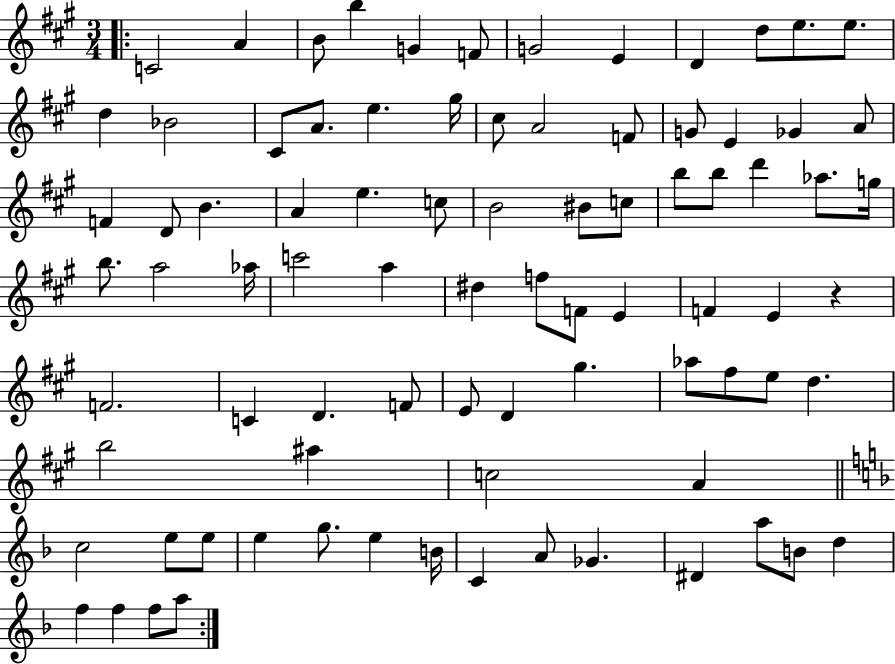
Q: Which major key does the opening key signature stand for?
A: A major